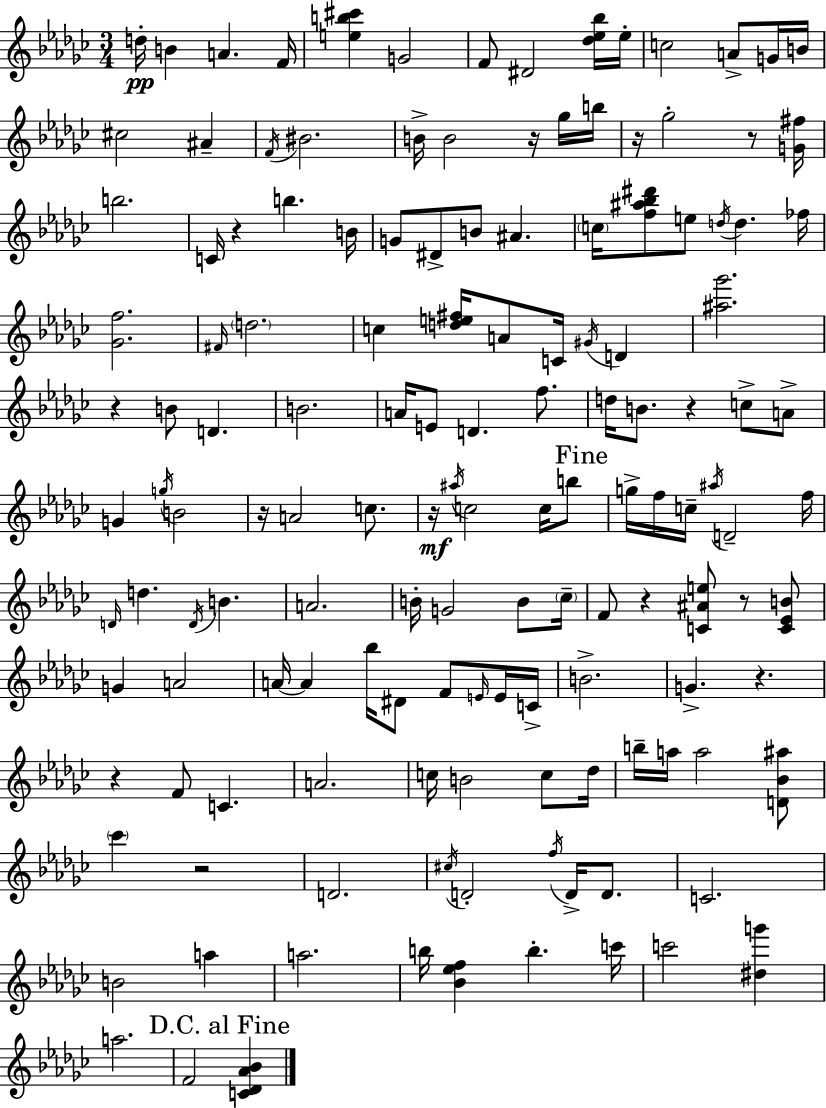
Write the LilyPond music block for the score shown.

{
  \clef treble
  \numericTimeSignature
  \time 3/4
  \key ees \minor
  d''16-.\pp b'4 a'4. f'16 | <e'' b'' cis'''>4 g'2 | f'8 dis'2 <des'' ees'' bes''>16 ees''16-. | c''2 a'8-> g'16 b'16 | \break cis''2 ais'4-- | \acciaccatura { f'16 } bis'2. | b'16-> b'2 r16 ges''16 b''16 | r16 ges''2-. r8 <g' fis''>16 | \break b''2. | c'16 r4 b''4. b'16 | g'8 dis'8-> b'8 ais'4. | \parenthesize c''16 <f'' ais'' bes'' dis'''>8 e''8 \acciaccatura { d''16 } d''4. fes''16 | \break <ges' f''>2. | \grace { fis'16 } \parenthesize d''2. | c''4 <d'' e'' fis''>16 a'8 c'16 \acciaccatura { gis'16 } d'4 | <ais'' ges'''>2. | \break r4 b'8 d'4. | b'2. | a'16 e'8 d'4. f''8. | d''16 b'8. r4 c''8-> a'8-> | \break g'4 \acciaccatura { g''16 } b'2 | r16 a'2 c''8. | r16\mf \acciaccatura { ais''16 } c''2 c''16 b''8 | \once \override Score.RehearsalMark.break-visibility = #begin-of-line-invisible \once \override Score.RehearsalMark.self-alignment-X = #RIGHT \mark "Fine" g''16-> f''16 c''16-- \acciaccatura { ais''16 } d'2-- f''16 | \break \grace { d'16 } d''4. \acciaccatura { d'16 } b'4. | a'2. | b'16-. g'2 b'8 \parenthesize ces''16-- | f'8 r4 <c' ais' e''>8 r8 <c' ees' b'>8 | \break g'4 a'2 | a'16~ a'4 bes''16 dis'8 f'8 \grace { e'16 } e'16 c'16-> | b'2.-> | g'4.-> r4. | \break r4 f'8 c'4. | a'2. | c''16 b'2 c''8 des''16 | b''16-- a''16 a''2 <d' bes' ais''>8 | \break \parenthesize ces'''4 r2 | d'2. | \acciaccatura { cis''16 } d'2-. \acciaccatura { f''16 } d'16-> d'8. | c'2. | \break b'2 a''4 | a''2. | b''16 <bes' ees'' f''>4 b''4.-. c'''16 | c'''2 <dis'' g'''>4 | \break a''2. | f'2 <c' des' aes' bes'>4 | \once \override Score.RehearsalMark.break-visibility = #begin-of-line-invisible \once \override Score.RehearsalMark.self-alignment-X = #RIGHT \mark "D.C. al Fine" \bar "|."
}